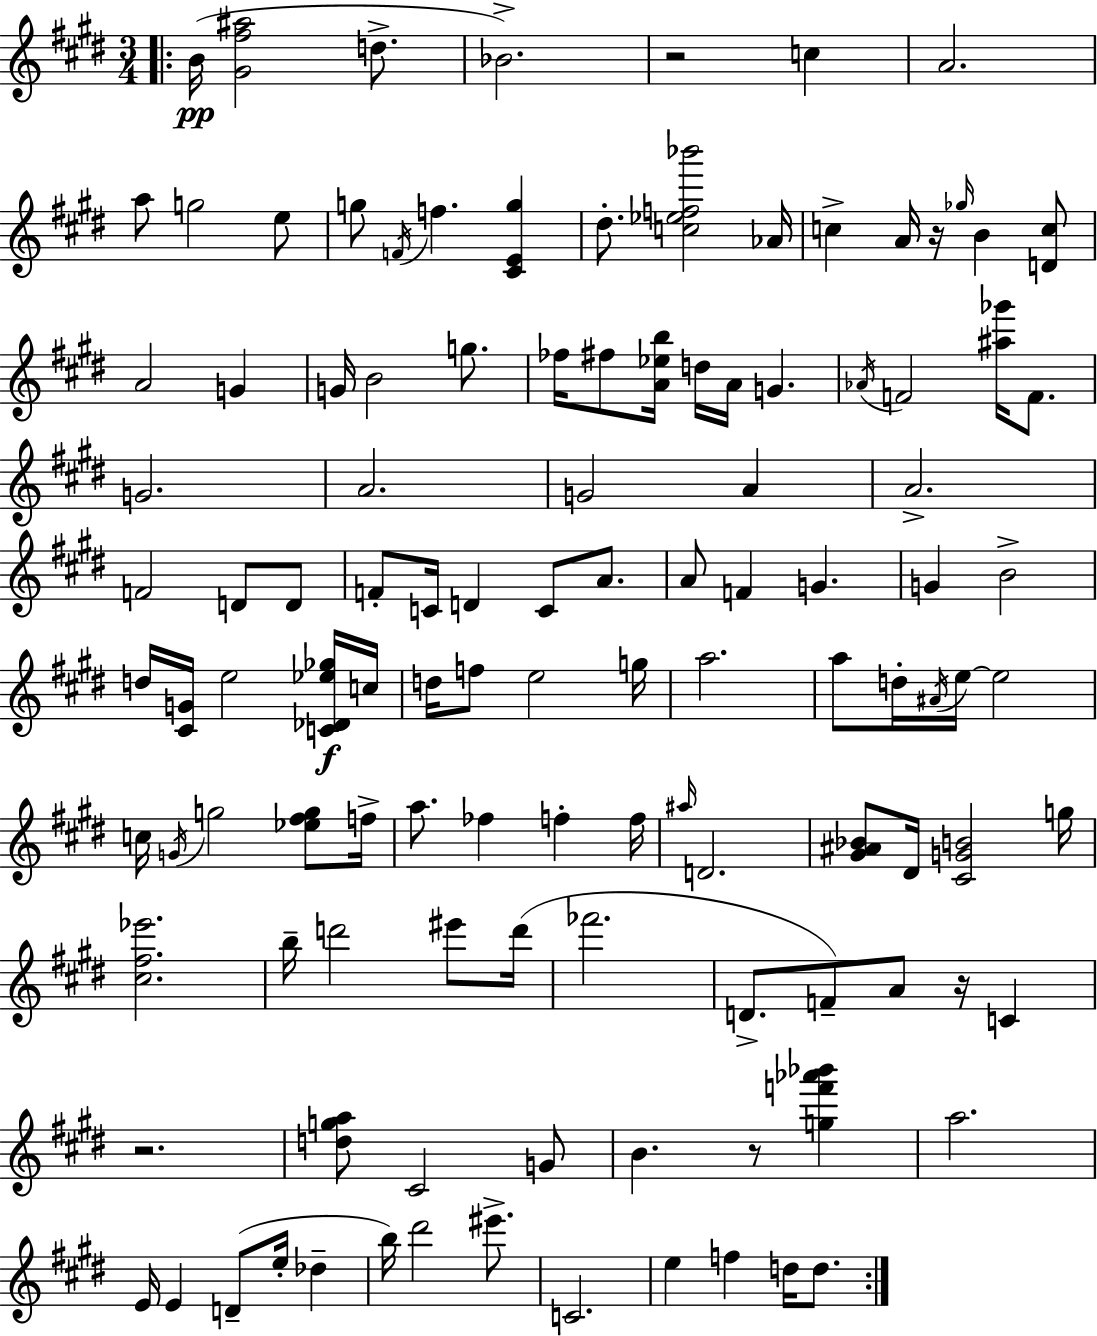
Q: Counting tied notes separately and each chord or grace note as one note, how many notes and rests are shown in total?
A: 118